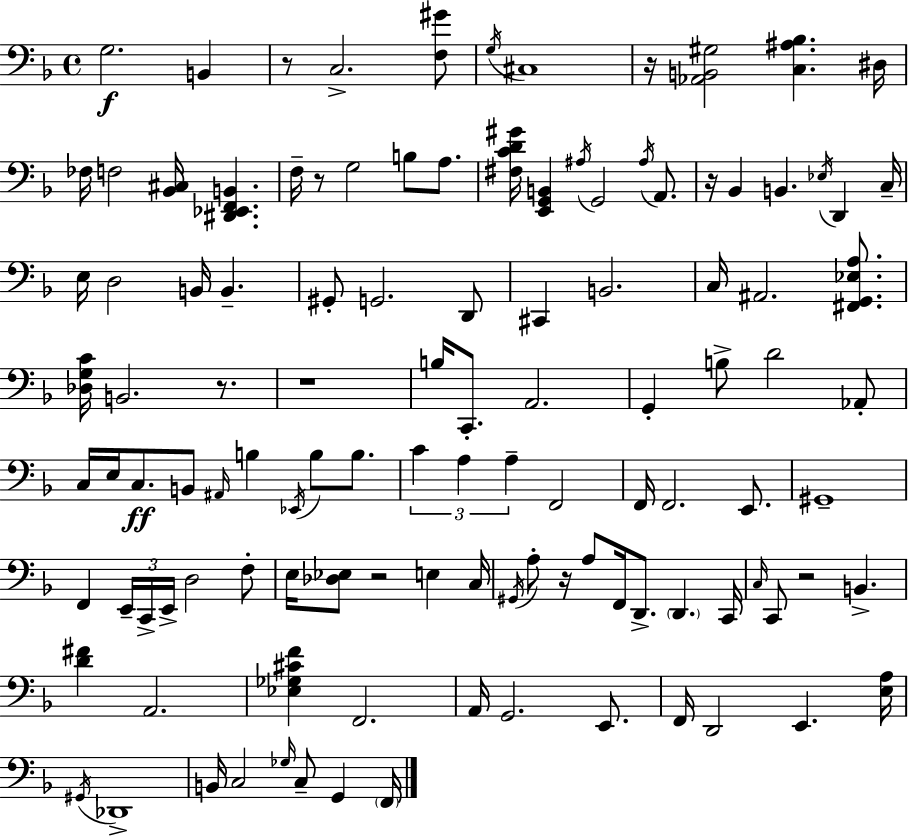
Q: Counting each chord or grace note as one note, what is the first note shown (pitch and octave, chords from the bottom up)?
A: G3